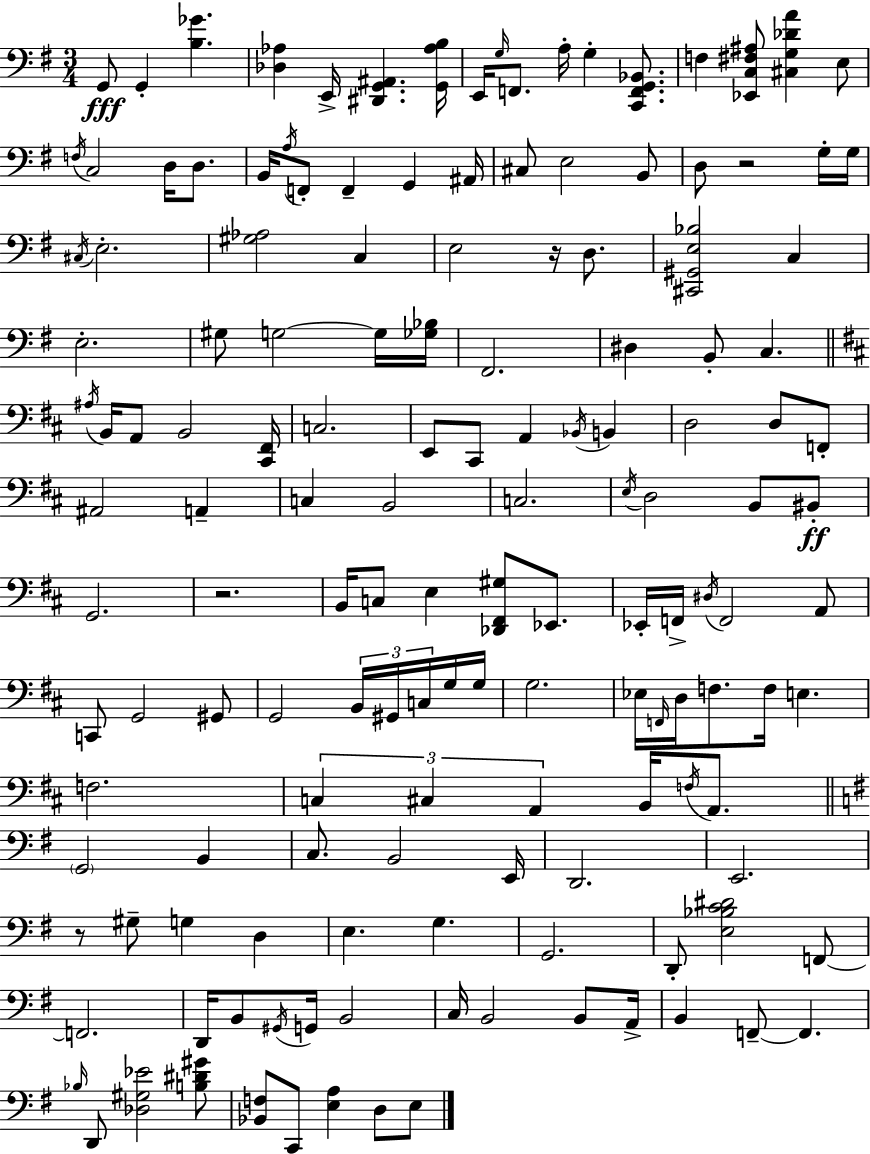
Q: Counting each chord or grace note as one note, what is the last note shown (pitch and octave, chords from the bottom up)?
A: E3